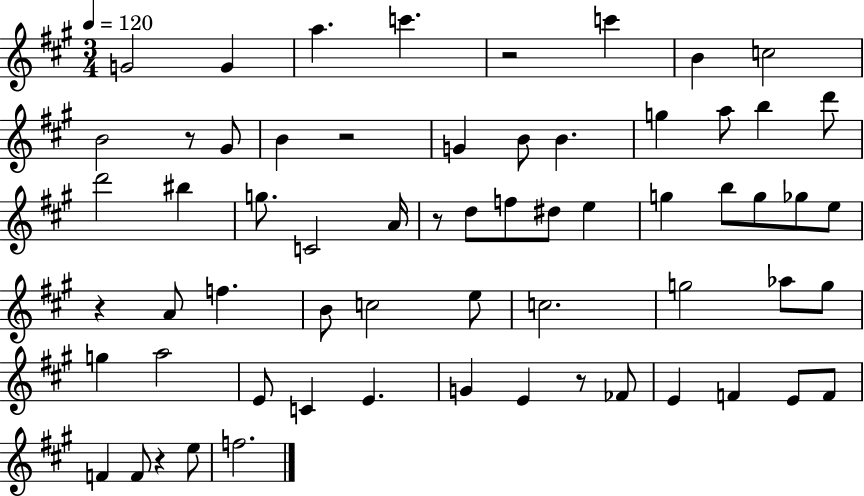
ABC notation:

X:1
T:
M:3/4
L:1/8
Q:1/4=120
K:A
=G4 =G2 | a3 =c'3 | z4 =c'2 | B2 =c4 |
B4 z G | B2 z4 | =G2 B B3 | =g2 a b2 d' |
d'4 ^b2 | =g3/2 =C4 A/2 | z d =f ^d e2 | =g2 b =g _g e |
z2 A =f3 | B =c4 e | =c6 | =g4 _a =g |
=g2 a4 | E =C2 E3 | =G2 E2 z _F | E2 =F2 E =F |
=F2 =F z2 e | =f6 |]